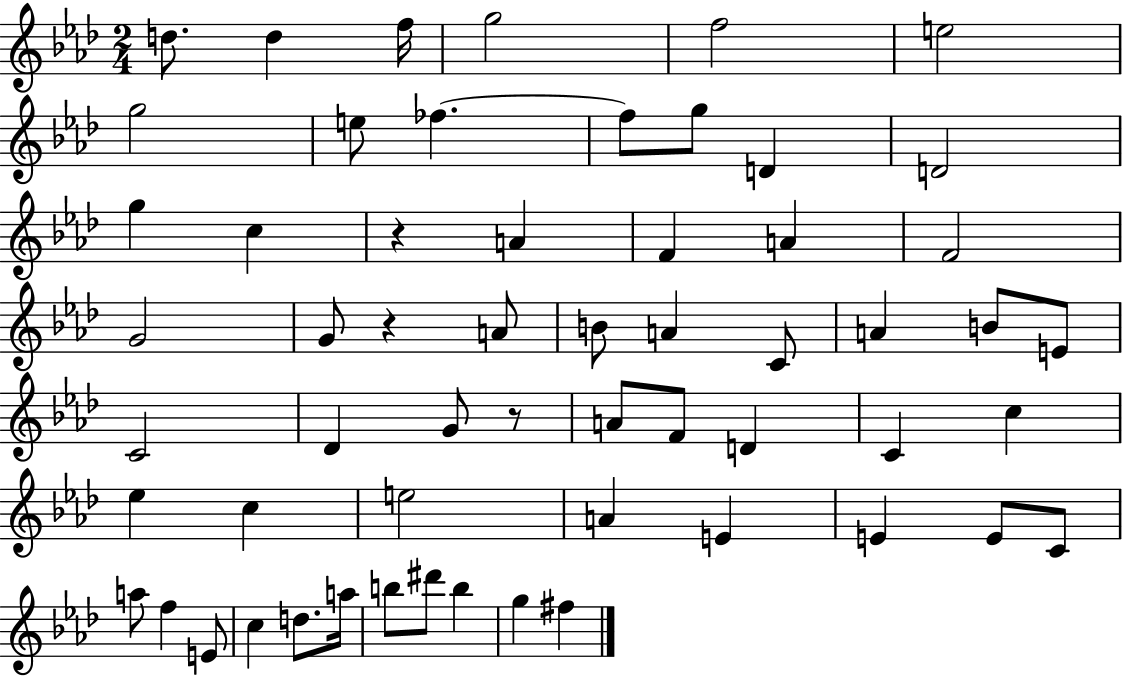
D5/e. D5/q F5/s G5/h F5/h E5/h G5/h E5/e Fb5/q. Fb5/e G5/e D4/q D4/h G5/q C5/q R/q A4/q F4/q A4/q F4/h G4/h G4/e R/q A4/e B4/e A4/q C4/e A4/q B4/e E4/e C4/h Db4/q G4/e R/e A4/e F4/e D4/q C4/q C5/q Eb5/q C5/q E5/h A4/q E4/q E4/q E4/e C4/e A5/e F5/q E4/e C5/q D5/e. A5/s B5/e D#6/e B5/q G5/q F#5/q